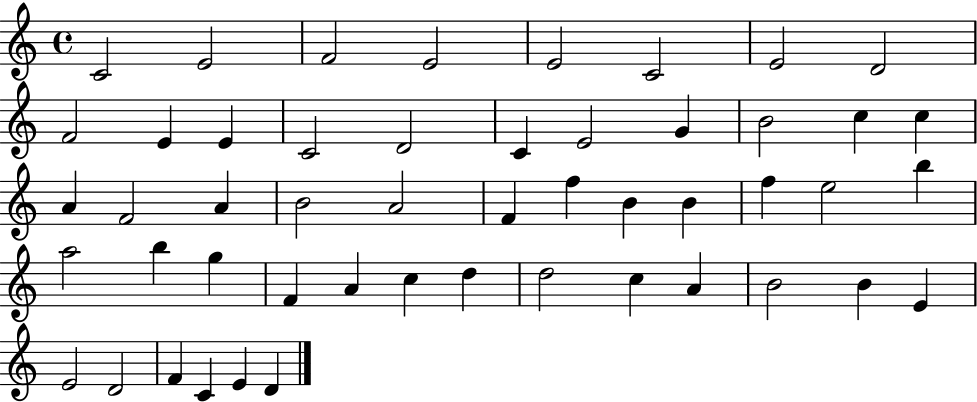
{
  \clef treble
  \time 4/4
  \defaultTimeSignature
  \key c \major
  c'2 e'2 | f'2 e'2 | e'2 c'2 | e'2 d'2 | \break f'2 e'4 e'4 | c'2 d'2 | c'4 e'2 g'4 | b'2 c''4 c''4 | \break a'4 f'2 a'4 | b'2 a'2 | f'4 f''4 b'4 b'4 | f''4 e''2 b''4 | \break a''2 b''4 g''4 | f'4 a'4 c''4 d''4 | d''2 c''4 a'4 | b'2 b'4 e'4 | \break e'2 d'2 | f'4 c'4 e'4 d'4 | \bar "|."
}